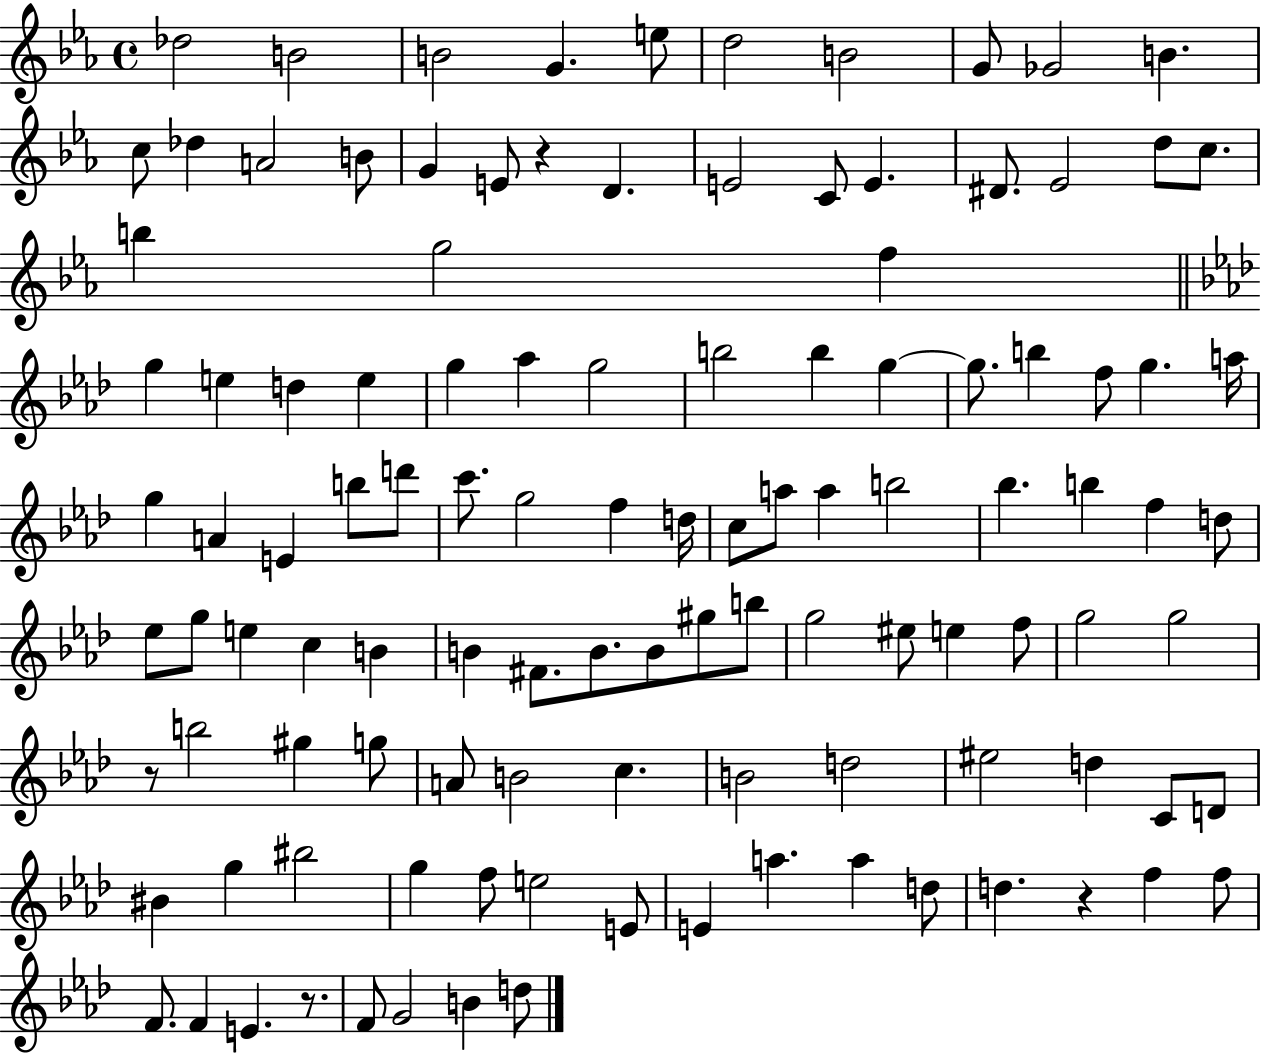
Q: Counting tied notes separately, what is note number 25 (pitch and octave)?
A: B5